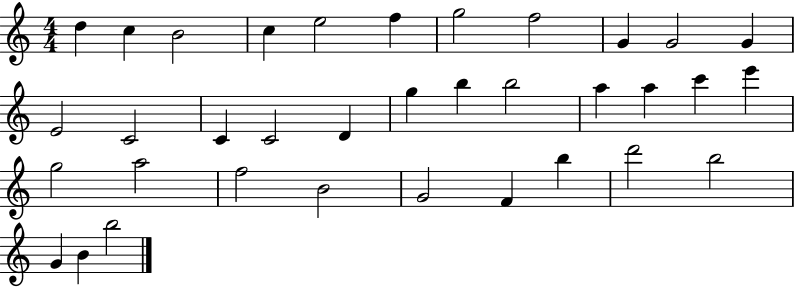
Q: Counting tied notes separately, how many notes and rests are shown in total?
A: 35